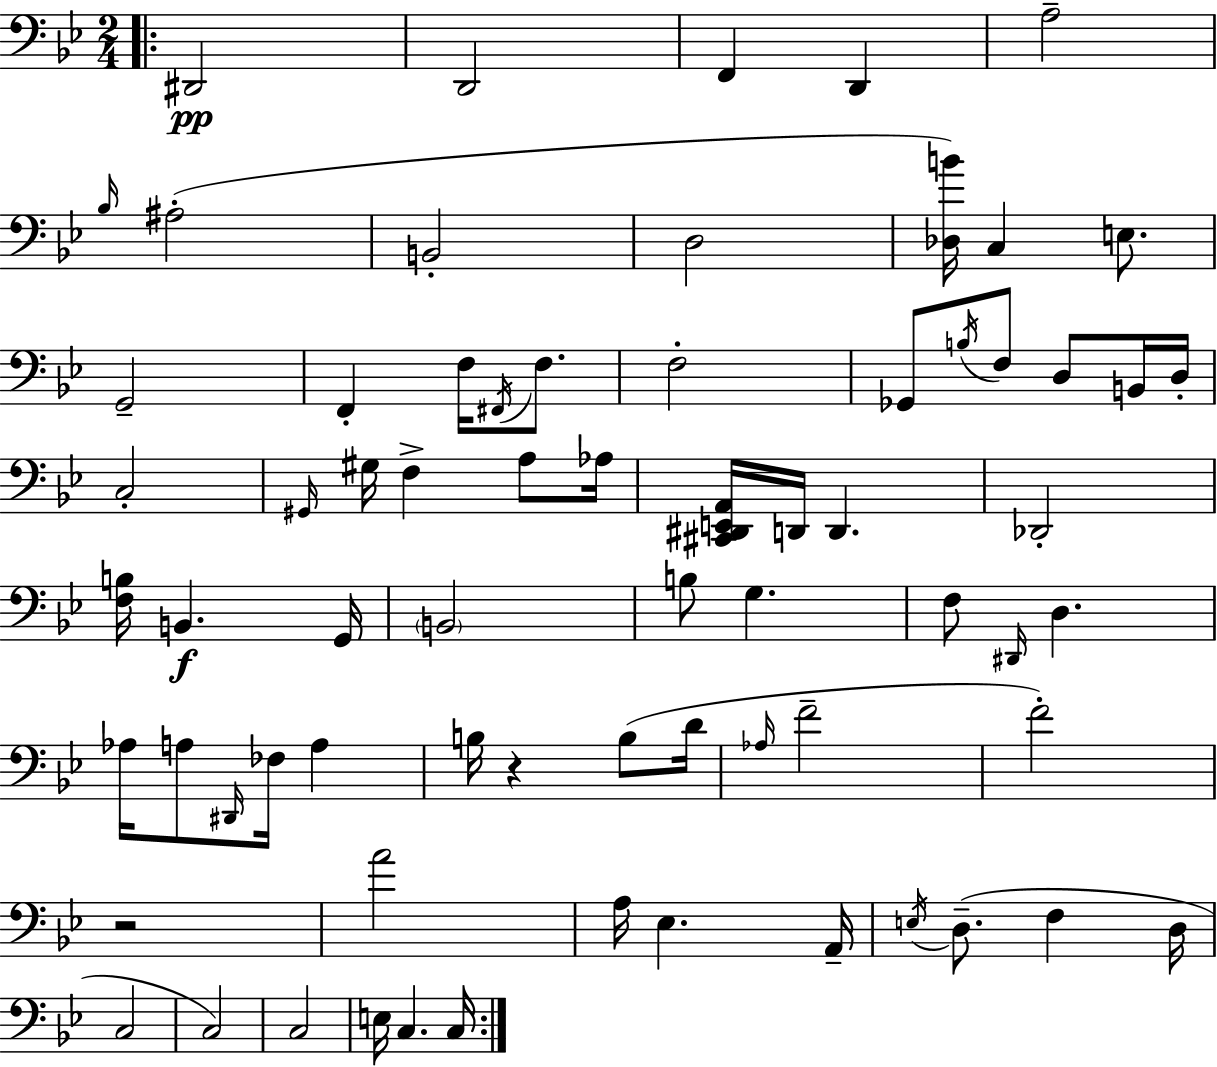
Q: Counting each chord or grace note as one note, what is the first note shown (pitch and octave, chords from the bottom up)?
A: D#2